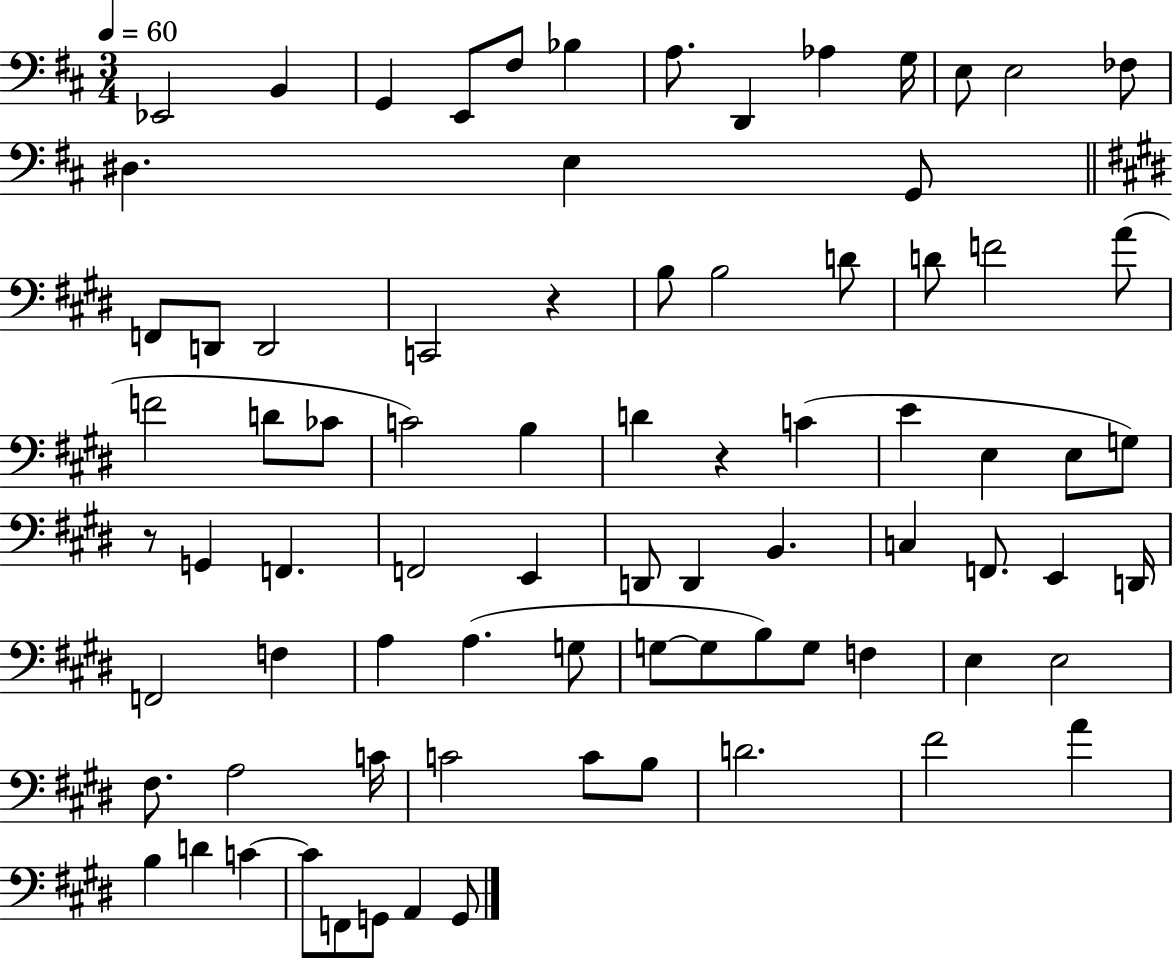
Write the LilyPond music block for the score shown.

{
  \clef bass
  \numericTimeSignature
  \time 3/4
  \key d \major
  \tempo 4 = 60
  ees,2 b,4 | g,4 e,8 fis8 bes4 | a8. d,4 aes4 g16 | e8 e2 fes8 | \break dis4. e4 g,8 | \bar "||" \break \key e \major f,8 d,8 d,2 | c,2 r4 | b8 b2 d'8 | d'8 f'2 a'8( | \break f'2 d'8 ces'8 | c'2) b4 | d'4 r4 c'4( | e'4 e4 e8 g8) | \break r8 g,4 f,4. | f,2 e,4 | d,8 d,4 b,4. | c4 f,8. e,4 d,16 | \break f,2 f4 | a4 a4.( g8 | g8~ g8 b8) g8 f4 | e4 e2 | \break fis8. a2 c'16 | c'2 c'8 b8 | d'2. | fis'2 a'4 | \break b4 d'4 c'4~ | c'8 f,8 g,8 a,4 g,8 | \bar "|."
}